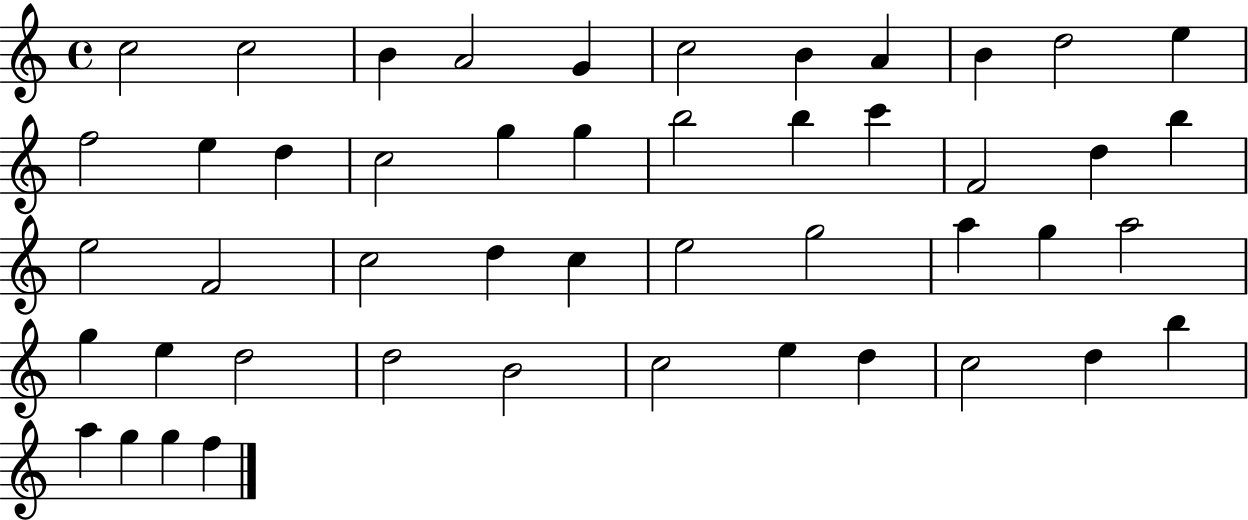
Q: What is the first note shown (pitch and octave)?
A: C5